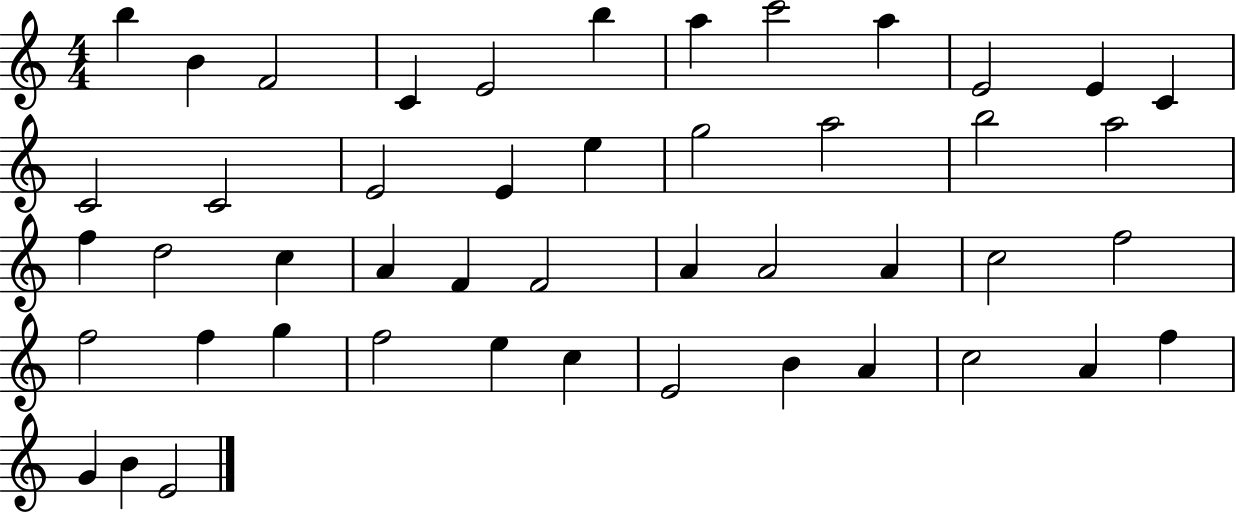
{
  \clef treble
  \numericTimeSignature
  \time 4/4
  \key c \major
  b''4 b'4 f'2 | c'4 e'2 b''4 | a''4 c'''2 a''4 | e'2 e'4 c'4 | \break c'2 c'2 | e'2 e'4 e''4 | g''2 a''2 | b''2 a''2 | \break f''4 d''2 c''4 | a'4 f'4 f'2 | a'4 a'2 a'4 | c''2 f''2 | \break f''2 f''4 g''4 | f''2 e''4 c''4 | e'2 b'4 a'4 | c''2 a'4 f''4 | \break g'4 b'4 e'2 | \bar "|."
}